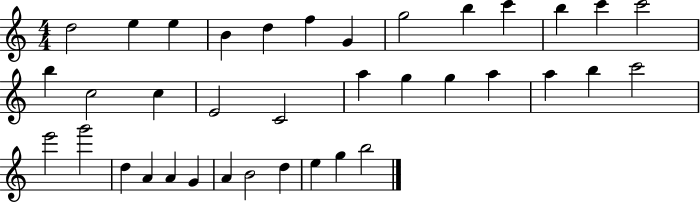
{
  \clef treble
  \numericTimeSignature
  \time 4/4
  \key c \major
  d''2 e''4 e''4 | b'4 d''4 f''4 g'4 | g''2 b''4 c'''4 | b''4 c'''4 c'''2 | \break b''4 c''2 c''4 | e'2 c'2 | a''4 g''4 g''4 a''4 | a''4 b''4 c'''2 | \break e'''2 g'''2 | d''4 a'4 a'4 g'4 | a'4 b'2 d''4 | e''4 g''4 b''2 | \break \bar "|."
}